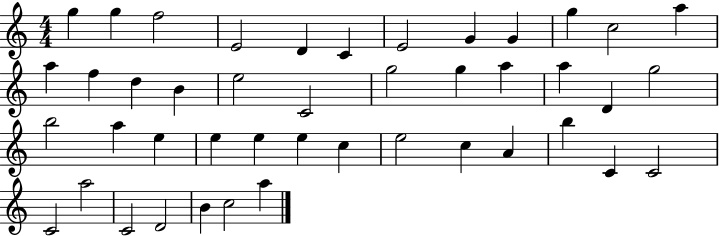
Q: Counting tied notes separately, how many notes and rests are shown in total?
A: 44